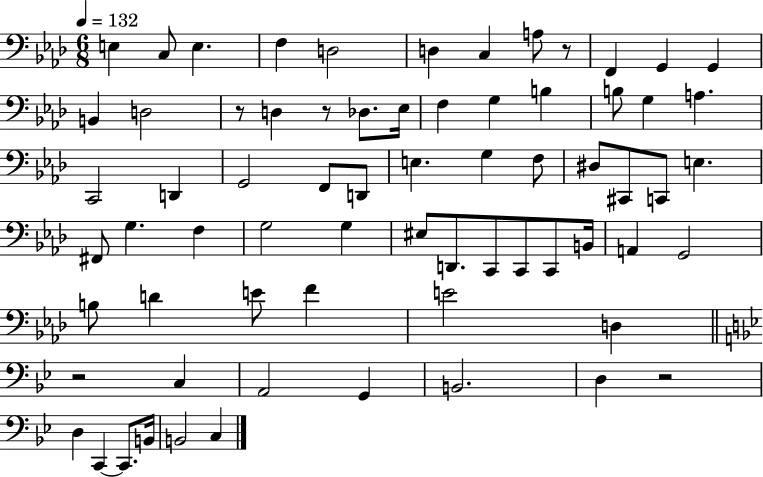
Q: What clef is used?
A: bass